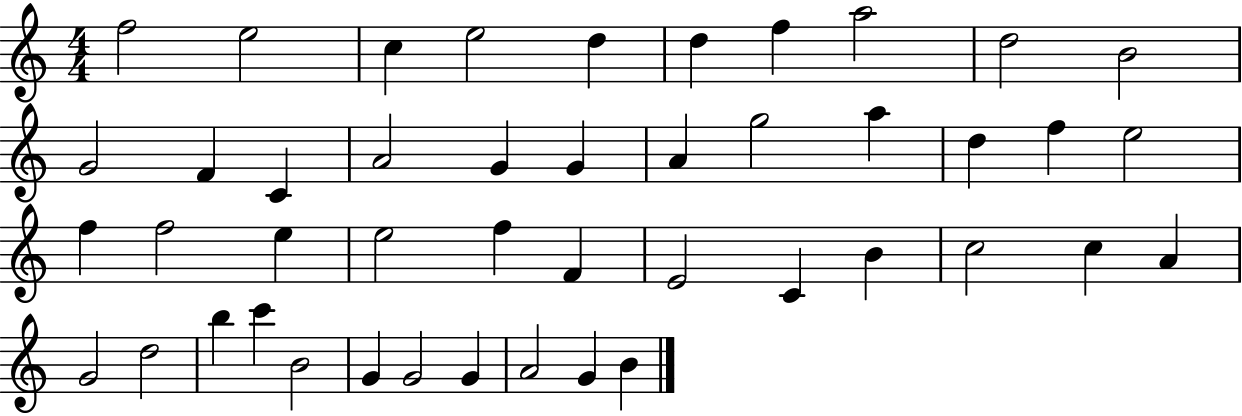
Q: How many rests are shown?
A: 0